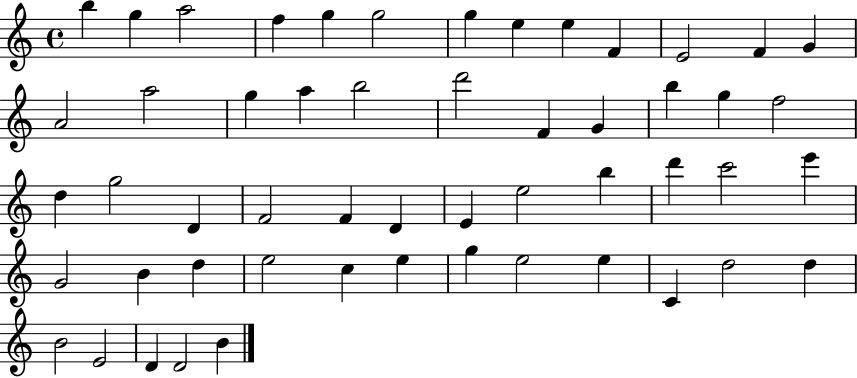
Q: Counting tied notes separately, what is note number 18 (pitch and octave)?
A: B5